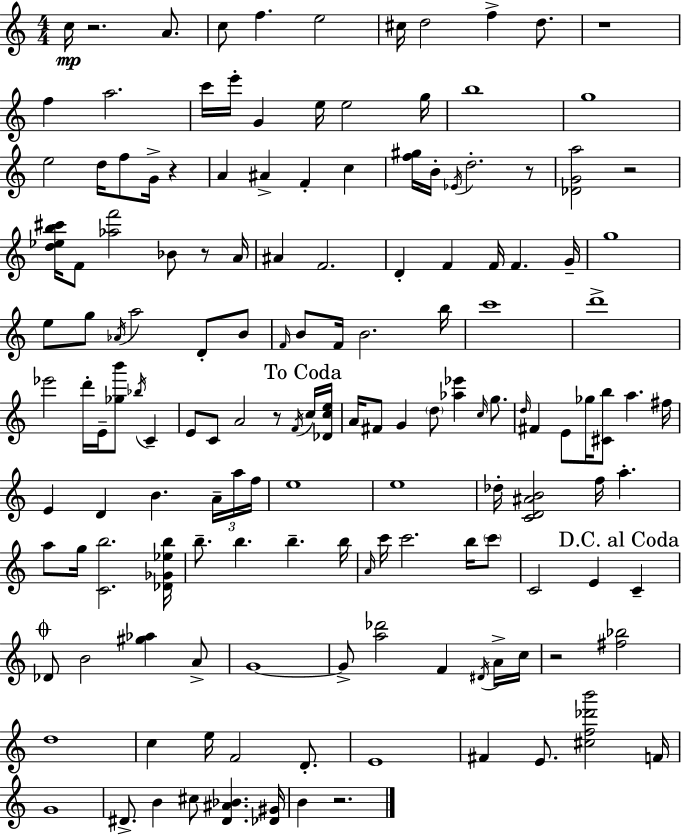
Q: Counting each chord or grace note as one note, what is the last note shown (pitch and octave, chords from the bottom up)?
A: B4